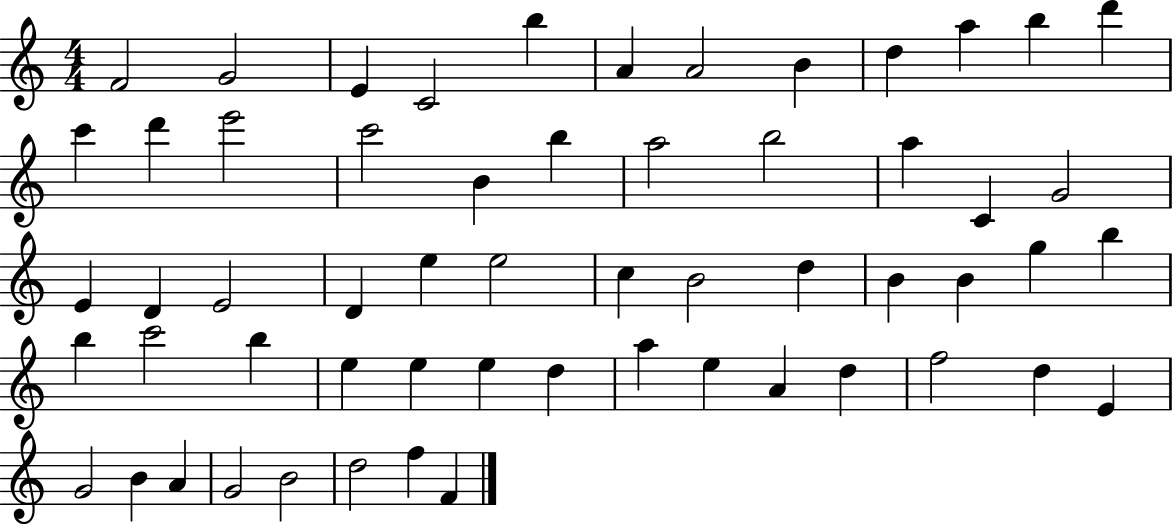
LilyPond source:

{
  \clef treble
  \numericTimeSignature
  \time 4/4
  \key c \major
  f'2 g'2 | e'4 c'2 b''4 | a'4 a'2 b'4 | d''4 a''4 b''4 d'''4 | \break c'''4 d'''4 e'''2 | c'''2 b'4 b''4 | a''2 b''2 | a''4 c'4 g'2 | \break e'4 d'4 e'2 | d'4 e''4 e''2 | c''4 b'2 d''4 | b'4 b'4 g''4 b''4 | \break b''4 c'''2 b''4 | e''4 e''4 e''4 d''4 | a''4 e''4 a'4 d''4 | f''2 d''4 e'4 | \break g'2 b'4 a'4 | g'2 b'2 | d''2 f''4 f'4 | \bar "|."
}